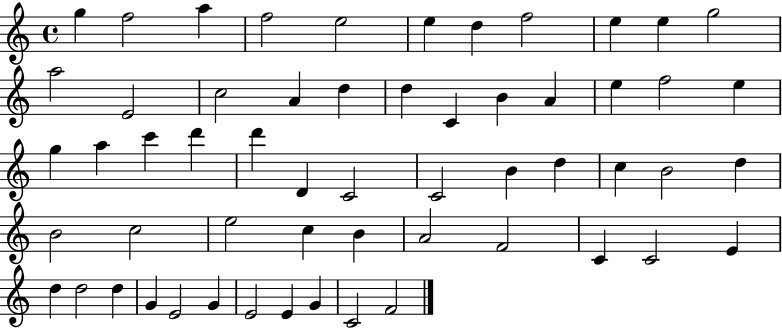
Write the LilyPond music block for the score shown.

{
  \clef treble
  \time 4/4
  \defaultTimeSignature
  \key c \major
  g''4 f''2 a''4 | f''2 e''2 | e''4 d''4 f''2 | e''4 e''4 g''2 | \break a''2 e'2 | c''2 a'4 d''4 | d''4 c'4 b'4 a'4 | e''4 f''2 e''4 | \break g''4 a''4 c'''4 d'''4 | d'''4 d'4 c'2 | c'2 b'4 d''4 | c''4 b'2 d''4 | \break b'2 c''2 | e''2 c''4 b'4 | a'2 f'2 | c'4 c'2 e'4 | \break d''4 d''2 d''4 | g'4 e'2 g'4 | e'2 e'4 g'4 | c'2 f'2 | \break \bar "|."
}